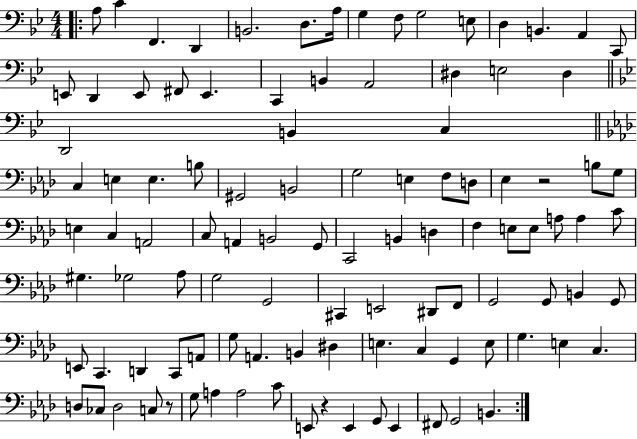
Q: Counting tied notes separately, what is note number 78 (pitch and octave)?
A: A2